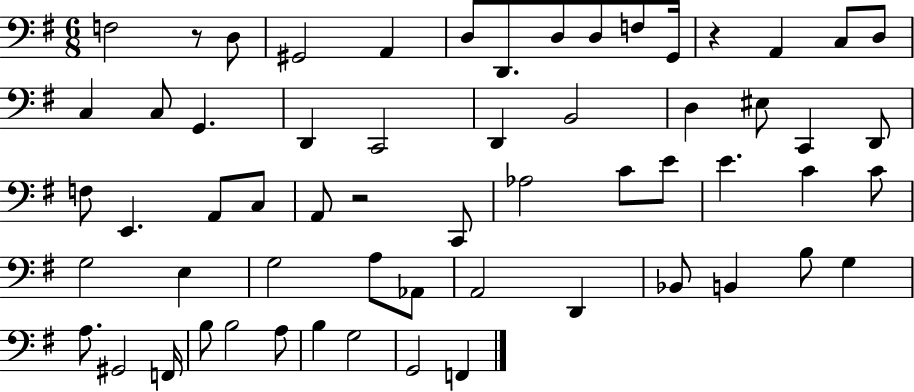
X:1
T:
M:6/8
L:1/8
K:G clef=bass
=F,4 z D, | ^G,,4 A,,2 | D, D,,3/2 D, D, =F, G,,/2 | z2 A,,2 C, D, |
C,2 C, G,,3 | D,,2 C,,4 | D,,2 B,,4 | D,2 ^E, C,,2 D,, |
=F, E,,3 A,, C, | A,, z4 C,, | _A,4 C E | E3 C2 C |
G,4 E,2 | G,4 A, _A,, | A,,4 D,,2 | _B,, =B,,2 =B, G,2 |
A,3/2 ^G,,4 =F,,/2 | B, B,4 A, | B,2 G,4 | G,,4 =F,,2 |]